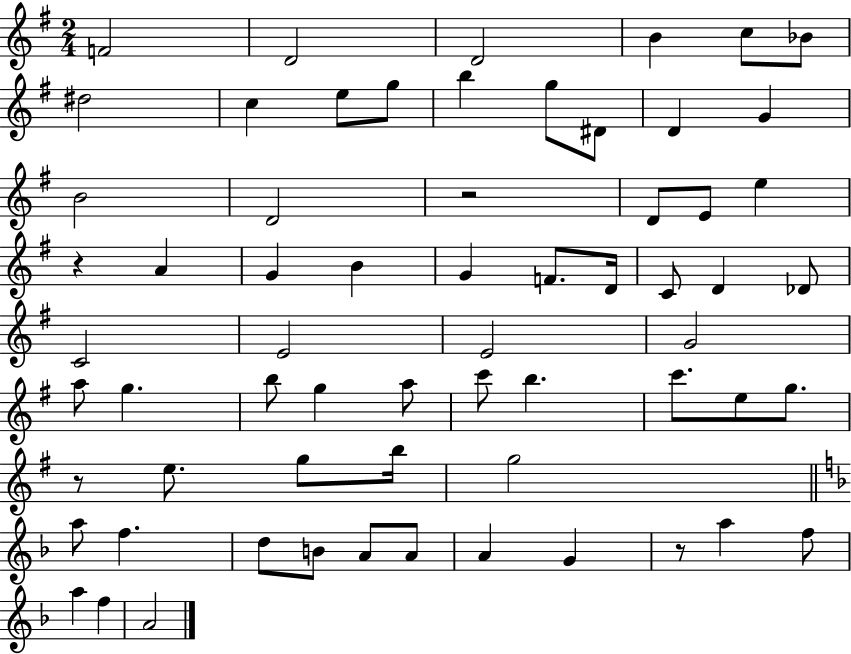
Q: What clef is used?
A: treble